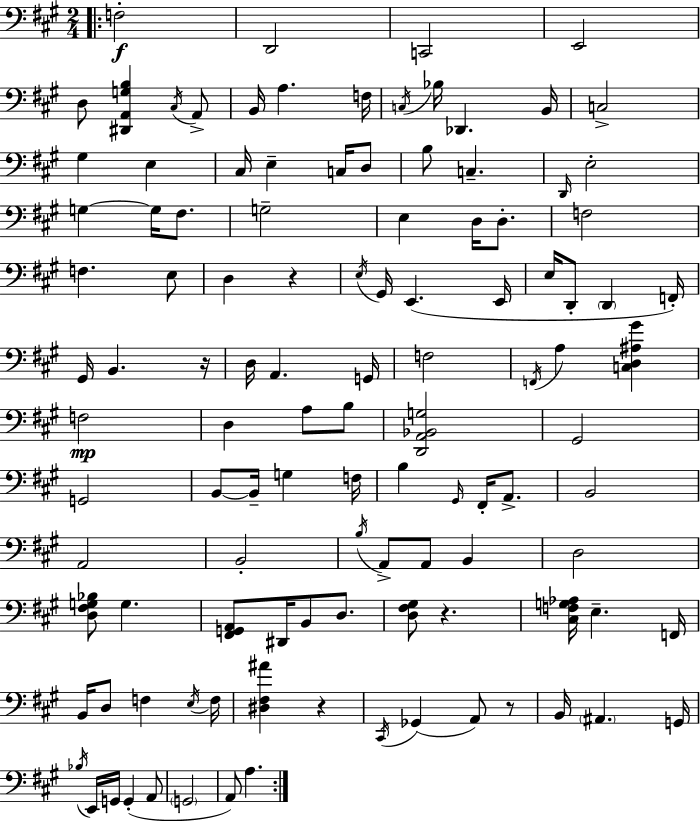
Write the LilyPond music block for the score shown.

{
  \clef bass
  \numericTimeSignature
  \time 2/4
  \key a \major
  \repeat volta 2 { \bar ".|:" f2-.\f | d,2 | c,2 | e,2 | \break d8 <dis, a, g b>4 \acciaccatura { cis16 } a,8-> | b,16 a4. f16 | \acciaccatura { c16 } bes16 des,4. b,16 | c2-> | \break gis4 e4 | cis16 e4-- c16 d8 | b8 c4.-- | \grace { d,16 } e2-. | \break g4~ g16 fis8. | g2-- | e4 d16 d8.-. | f2 | \break f4. e8 | d4 r4 | \acciaccatura { e16 } gis,16 e,4.( e,16 | e16 d,8-. \parenthesize d,4 f,16-.) | \break gis,16 b,4. r16 | d16 a,4. g,16 | f2 | \acciaccatura { f,16 } a4 <c d ais gis'>4 | \break f2\mp | d4 a8 b8 | <d, a, bes, g>2 | gis,2 | \break g,2 | b,8~ b,16-- g4 f16 | b4 \grace { gis,16 } fis,16-. a,8.-> | b,2 | \break a,2 | b,2-. | \acciaccatura { b16 } a,8-> a,8 b,4 | d2 | \break <d fis g bes>8 g4. | <fis, g, a,>8 dis,16 b,8 d8. | <d fis gis>8 r4. | <cis f g aes>16 e4.-- f,16 | \break b,16 d8 f4 \acciaccatura { e16 } f16 | <dis fis ais'>4 r4 | \acciaccatura { cis,16 }( ges,4 a,8) r8 | b,16 \parenthesize ais,4. g,16 | \break \acciaccatura { bes16 } e,16 g,16 g,4-.( a,8 | \parenthesize g,2 | a,8) a4. | }
}